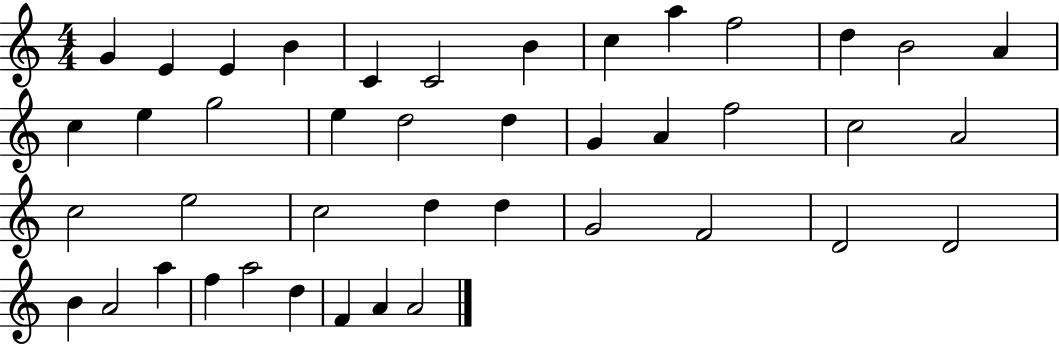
X:1
T:
M:4/4
L:1/8
K:C
G2 E2 E2 B2 | C2 C4 B2 | c2 a2 f4 | d2 B4 A2 |
c2 e2 g4 | e2 d4 d2 | G2 A2 f4 | c4 A4 |
c4 e4 | c4 d2 d2 | G4 F4 | D4 D4 |
B2 A4 a2 | f2 a4 d2 | F2 A2 A4 |]